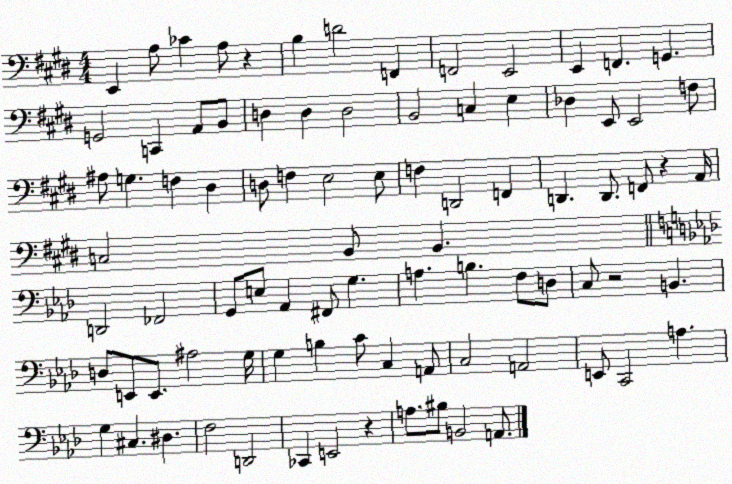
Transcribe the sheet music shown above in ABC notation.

X:1
T:
M:4/4
L:1/8
K:E clef=bass
E,,2 A, _C2 A, z2 | B,2 =D4 =F,,2 | =F,,4 E,,4 | E,,2 =F,,3 =G,,3 |
=G,,4 =C,,2 A,, B,, | =D,2 =D,2 =D,4 | B,,4 =C,2 E,2 | _D,2 E,, E,,4 =F, |
^A, =G,3 =F,2 D,2 | =D, =F,2 E,4 E, | =F,2 =D,,4 =F,,2 | =D,,3 =D,,3/2 =F,, z2 A,,/2 |
=C,4 B,, B,,3 ||
K:Ab clef=bass
=D,,4 _F,,4 | G,, =E, A,,2 ^F,, G,3 | =A,3 =B,3 F, =D, | C, z4 =B,,3 |
=D, =E,, =E,,3/2 ^A,4 G,/2 | G,2 =B,2 C C,2 =A,, | C,4 =A,,4 | =E,, C,,4 =A,3 |
G,2 ^C,3 ^D,3 | F,4 =D,,4 | _C,,2 =E,,4 z2 | =A,3/2 ^B, =B,,4 =A,,3/2 |]